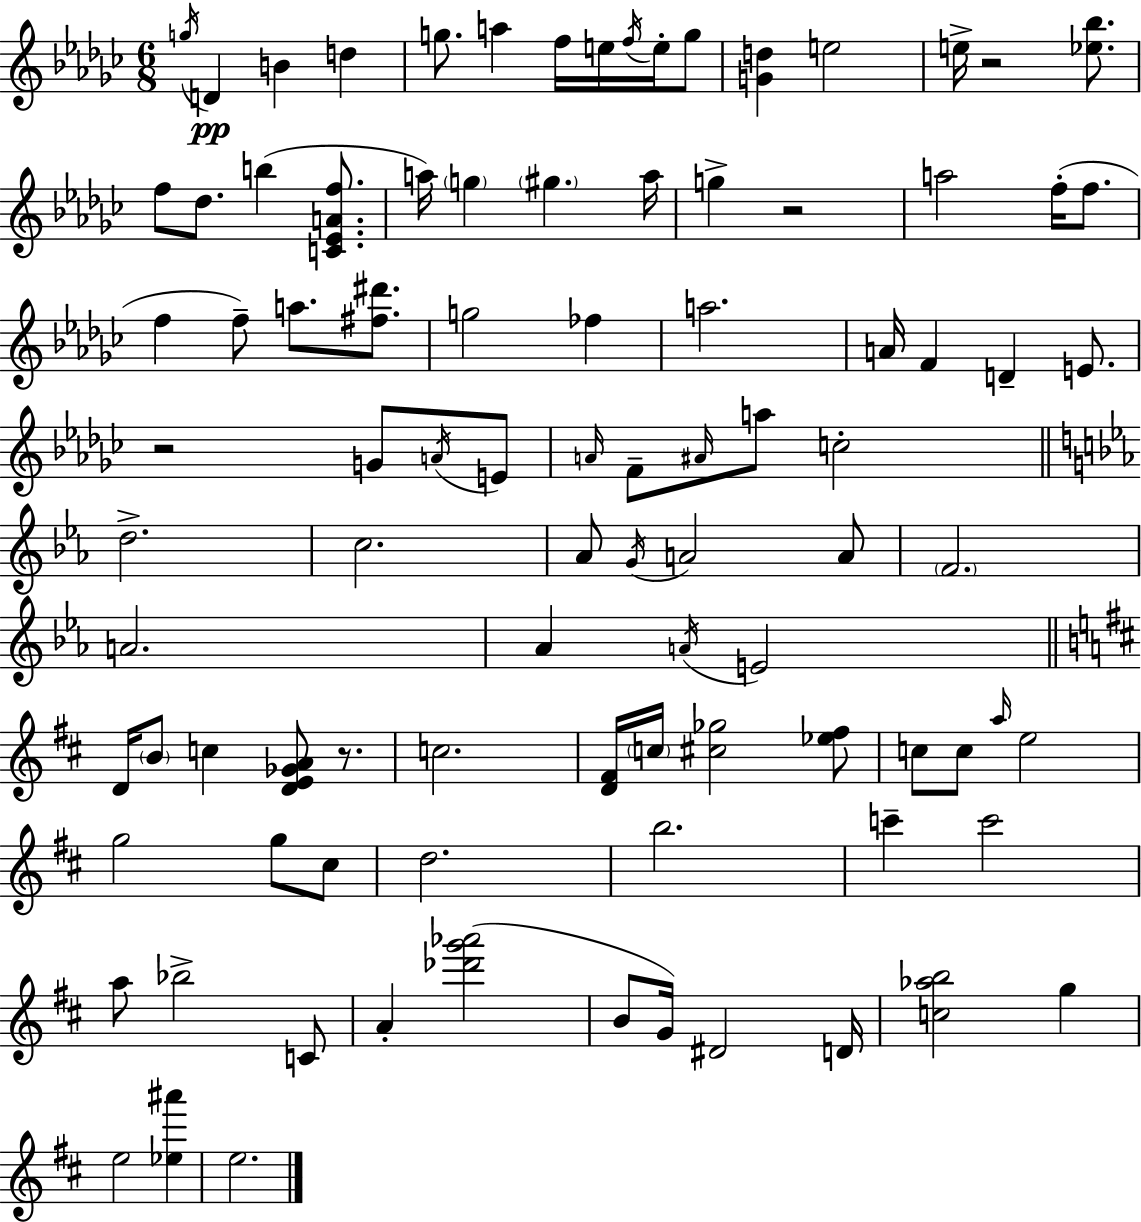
{
  \clef treble
  \numericTimeSignature
  \time 6/8
  \key ees \minor
  \acciaccatura { g''16 }\pp d'4 b'4 d''4 | g''8. a''4 f''16 e''16 \acciaccatura { f''16 } e''16-. g''8 | <g' d''>4 e''2 | e''16-> r2 <ees'' bes''>8. | \break f''8 des''8. b''4( <c' ees' a' f''>8. | a''16) \parenthesize g''4 \parenthesize gis''4. a''16 | g''4-> r2 | a''2 f''16-.( f''8. | \break f''4 f''8--) a''8. <fis'' dis'''>8. | g''2 fes''4 | a''2. | a'16 f'4 d'4-- e'8. | \break r2 g'8 \acciaccatura { a'16 } e'8 | \grace { a'16 } f'8-- \grace { ais'16 } a''8 c''2-. | \bar "||" \break \key ees \major d''2.-> | c''2. | aes'8 \acciaccatura { g'16 } a'2 a'8 | \parenthesize f'2. | \break a'2. | aes'4 \acciaccatura { a'16 } e'2 | \bar "||" \break \key b \minor d'16 \parenthesize b'8 c''4 <d' e' ges' a'>8 r8. | c''2. | <d' fis'>16 \parenthesize c''16 <cis'' ges''>2 <ees'' fis''>8 | c''8 c''8 \grace { a''16 } e''2 | \break g''2 g''8 cis''8 | d''2. | b''2. | c'''4-- c'''2 | \break a''8 bes''2-> c'8 | a'4-. <des''' g''' aes'''>2( | b'8 g'16) dis'2 d'16 | <c'' aes'' b''>2 g''4 | \break e''2 <ees'' ais'''>4 | e''2. | \bar "|."
}